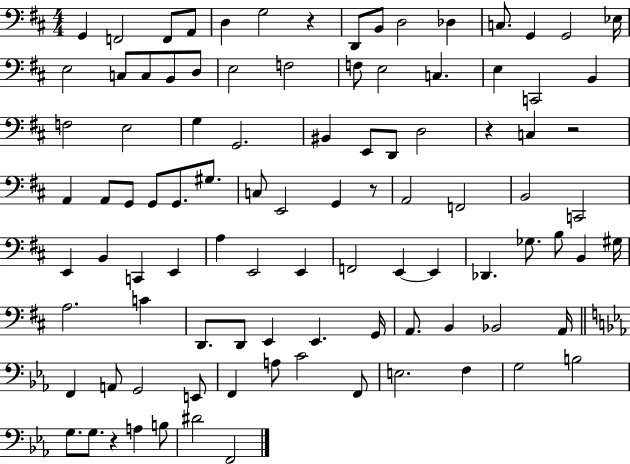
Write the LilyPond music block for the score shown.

{
  \clef bass
  \numericTimeSignature
  \time 4/4
  \key d \major
  g,4 f,2 f,8 a,8 | d4 g2 r4 | d,8 b,8 d2 des4 | c8. g,4 g,2 ees16 | \break e2 c8 c8 b,8 d8 | e2 f2 | f8 e2 c4. | e4 c,2 b,4 | \break f2 e2 | g4 g,2. | bis,4 e,8 d,8 d2 | r4 c4 r2 | \break a,4 a,8 g,8 g,8 g,8. gis8. | c8 e,2 g,4 r8 | a,2 f,2 | b,2 c,2 | \break e,4 b,4 c,4 e,4 | a4 e,2 e,4 | f,2 e,4~ e,4 | des,4. ges8. b8 b,4 gis16 | \break a2. c'4 | d,8. d,8 e,4 e,4. g,16 | a,8. b,4 bes,2 a,16 | \bar "||" \break \key ees \major f,4 a,8 g,2 e,8 | f,4 a8 c'2 f,8 | e2. f4 | g2 b2 | \break g8. g8. r4 a4 b8 | dis'2 f,2 | \bar "|."
}